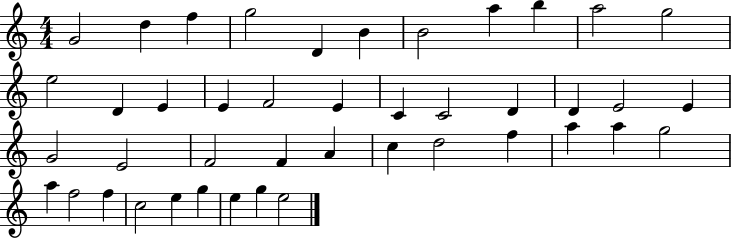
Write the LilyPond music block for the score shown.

{
  \clef treble
  \numericTimeSignature
  \time 4/4
  \key c \major
  g'2 d''4 f''4 | g''2 d'4 b'4 | b'2 a''4 b''4 | a''2 g''2 | \break e''2 d'4 e'4 | e'4 f'2 e'4 | c'4 c'2 d'4 | d'4 e'2 e'4 | \break g'2 e'2 | f'2 f'4 a'4 | c''4 d''2 f''4 | a''4 a''4 g''2 | \break a''4 f''2 f''4 | c''2 e''4 g''4 | e''4 g''4 e''2 | \bar "|."
}